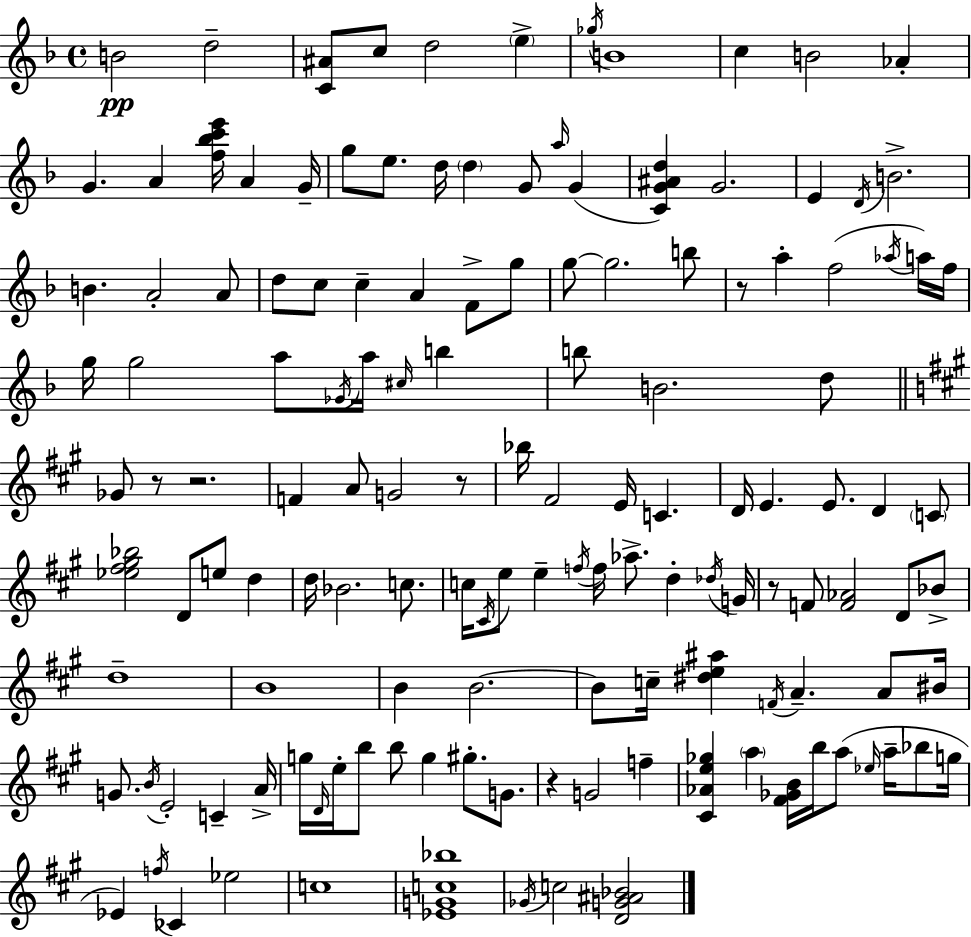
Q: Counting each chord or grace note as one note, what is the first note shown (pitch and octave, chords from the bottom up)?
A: B4